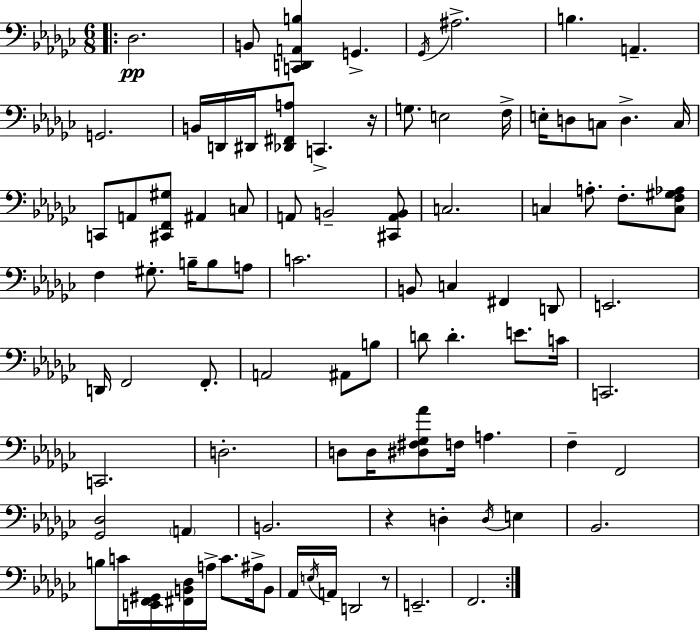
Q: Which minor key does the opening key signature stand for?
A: Eb minor